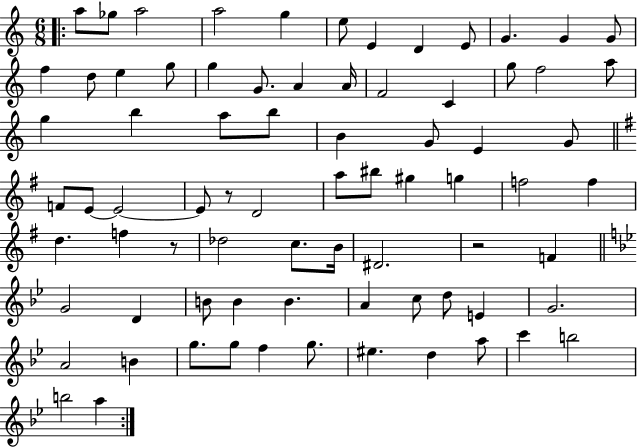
{
  \clef treble
  \numericTimeSignature
  \time 6/8
  \key c \major
  \repeat volta 2 { \bar ".|:" a''8 ges''8 a''2 | a''2 g''4 | e''8 e'4 d'4 e'8 | g'4. g'4 g'8 | \break f''4 d''8 e''4 g''8 | g''4 g'8. a'4 a'16 | f'2 c'4 | g''8 f''2 a''8 | \break g''4 b''4 a''8 b''8 | b'4 g'8 e'4 g'8 | \bar "||" \break \key e \minor f'8 e'8~ e'2~ | e'8 r8 d'2 | a''8 bis''8 gis''4 g''4 | f''2 f''4 | \break d''4. f''4 r8 | des''2 c''8. b'16 | dis'2. | r2 f'4 | \break \bar "||" \break \key g \minor g'2 d'4 | b'8 b'4 b'4. | a'4 c''8 d''8 e'4 | g'2. | \break a'2 b'4 | g''8. g''8 f''4 g''8. | eis''4. d''4 a''8 | c'''4 b''2 | \break b''2 a''4 | }
}